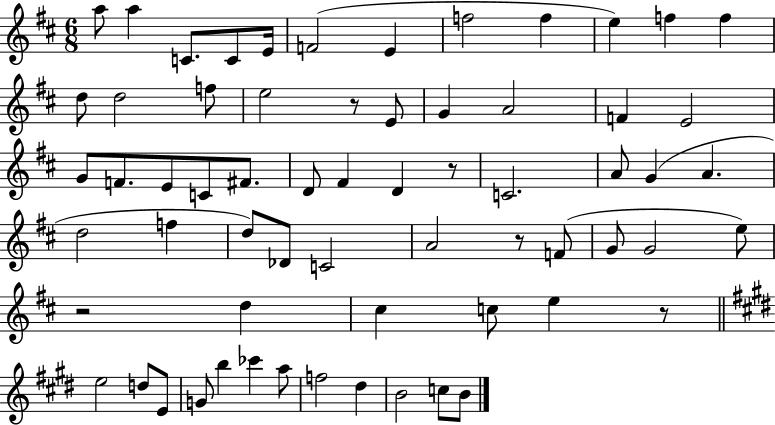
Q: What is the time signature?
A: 6/8